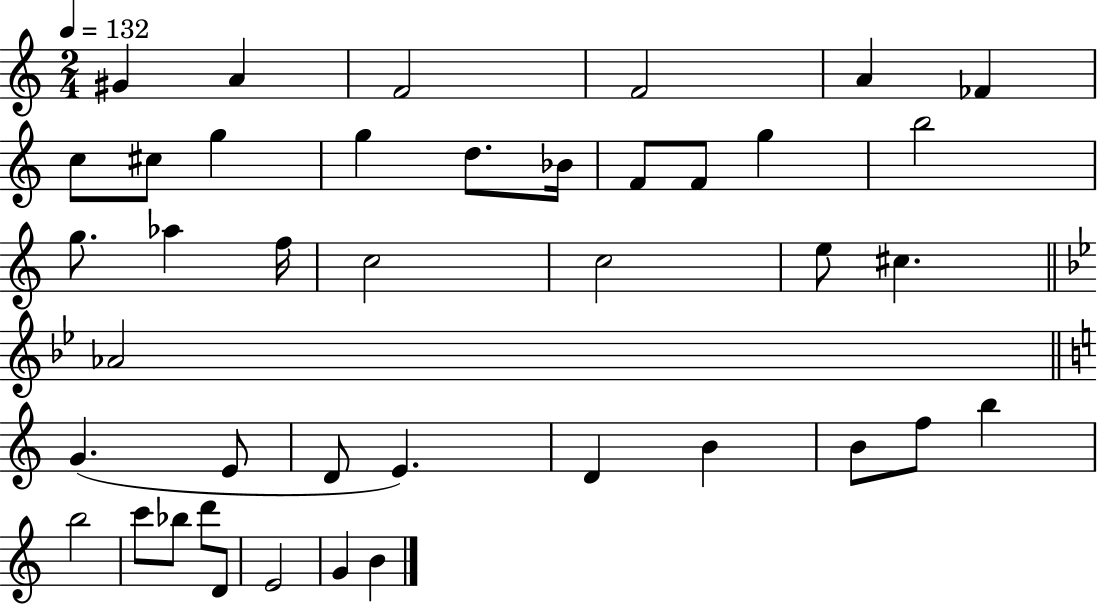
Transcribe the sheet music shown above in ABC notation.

X:1
T:
M:2/4
L:1/8
Q:1/4=132
K:C
^G2 A2 | F4 | F4 | A2 _F2 |
c ^c g2 | g2 d3/2 _B/2 | F F g2 | b4 |
g3/2 _a2 f/2 | c4 | c4 | e ^c3 ||
K:Bb
_A4 ||
K:Am
(G3 E | D E3) | D2 B2 | B f b2 |
b4 | c' _b d' D | E4 | G2 B2 |]